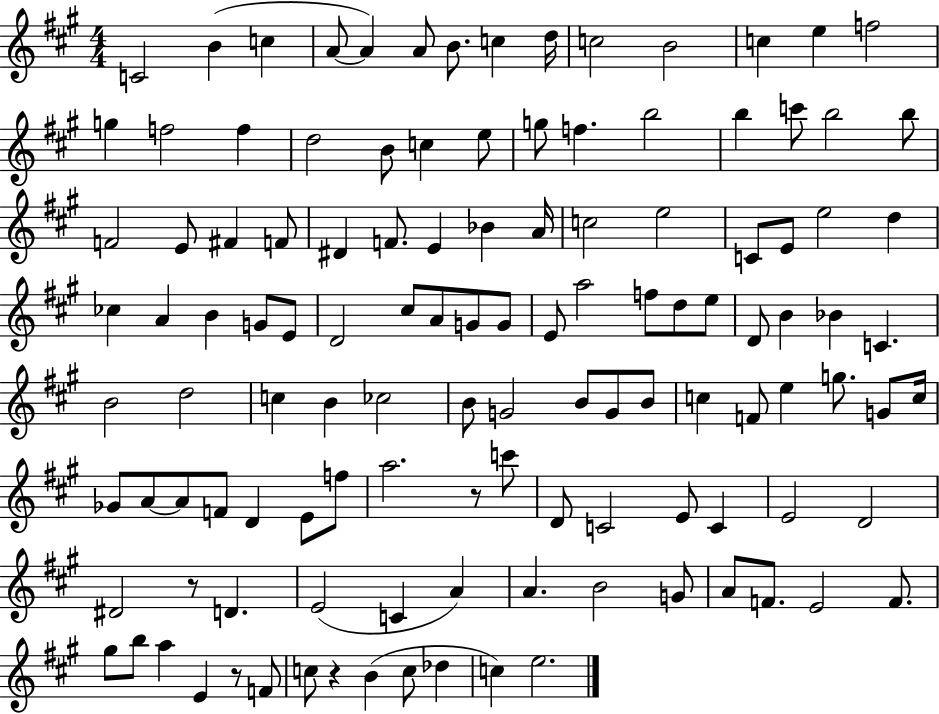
{
  \clef treble
  \numericTimeSignature
  \time 4/4
  \key a \major
  c'2 b'4( c''4 | a'8~ a'4) a'8 b'8. c''4 d''16 | c''2 b'2 | c''4 e''4 f''2 | \break g''4 f''2 f''4 | d''2 b'8 c''4 e''8 | g''8 f''4. b''2 | b''4 c'''8 b''2 b''8 | \break f'2 e'8 fis'4 f'8 | dis'4 f'8. e'4 bes'4 a'16 | c''2 e''2 | c'8 e'8 e''2 d''4 | \break ces''4 a'4 b'4 g'8 e'8 | d'2 cis''8 a'8 g'8 g'8 | e'8 a''2 f''8 d''8 e''8 | d'8 b'4 bes'4 c'4. | \break b'2 d''2 | c''4 b'4 ces''2 | b'8 g'2 b'8 g'8 b'8 | c''4 f'8 e''4 g''8. g'8 c''16 | \break ges'8 a'8~ a'8 f'8 d'4 e'8 f''8 | a''2. r8 c'''8 | d'8 c'2 e'8 c'4 | e'2 d'2 | \break dis'2 r8 d'4. | e'2( c'4 a'4) | a'4. b'2 g'8 | a'8 f'8. e'2 f'8. | \break gis''8 b''8 a''4 e'4 r8 f'8 | c''8 r4 b'4( c''8 des''4 | c''4) e''2. | \bar "|."
}